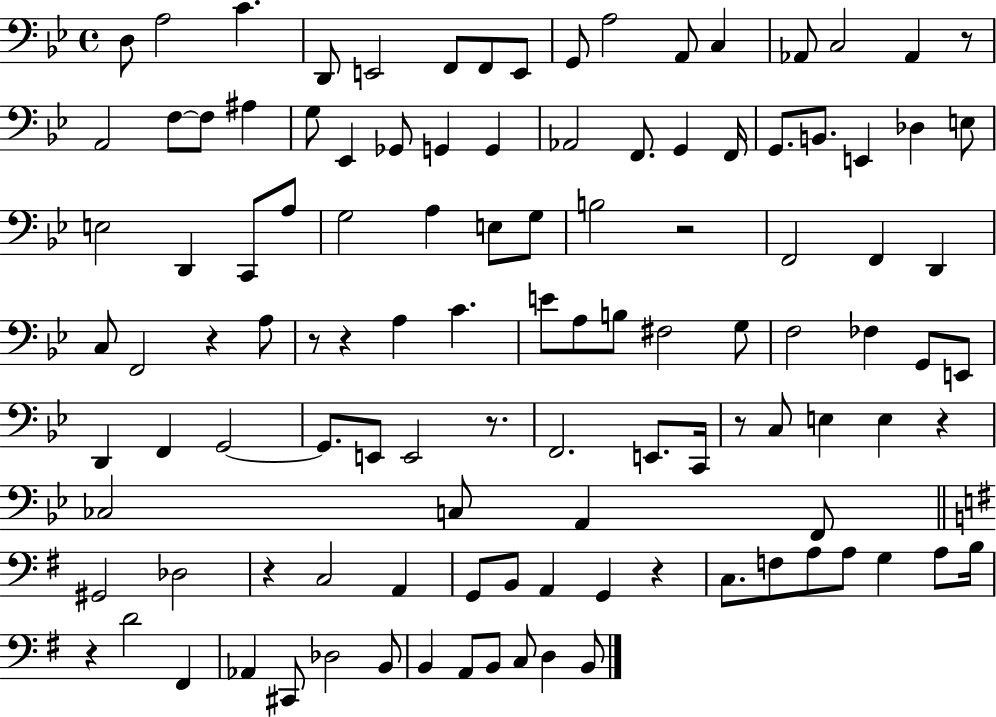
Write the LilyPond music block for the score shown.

{
  \clef bass
  \time 4/4
  \defaultTimeSignature
  \key bes \major
  d8 a2 c'4. | d,8 e,2 f,8 f,8 e,8 | g,8 a2 a,8 c4 | aes,8 c2 aes,4 r8 | \break a,2 f8~ f8 ais4 | g8 ees,4 ges,8 g,4 g,4 | aes,2 f,8. g,4 f,16 | g,8. b,8. e,4 des4 e8 | \break e2 d,4 c,8 a8 | g2 a4 e8 g8 | b2 r2 | f,2 f,4 d,4 | \break c8 f,2 r4 a8 | r8 r4 a4 c'4. | e'8 a8 b8 fis2 g8 | f2 fes4 g,8 e,8 | \break d,4 f,4 g,2~ | g,8. e,8 e,2 r8. | f,2. e,8. c,16 | r8 c8 e4 e4 r4 | \break ces2 c8 a,4 f,8 | \bar "||" \break \key g \major gis,2 des2 | r4 c2 a,4 | g,8 b,8 a,4 g,4 r4 | c8. f8 a8 a8 g4 a8 b16 | \break r4 d'2 fis,4 | aes,4 cis,8 des2 b,8 | b,4 a,8 b,8 c8 d4 b,8 | \bar "|."
}